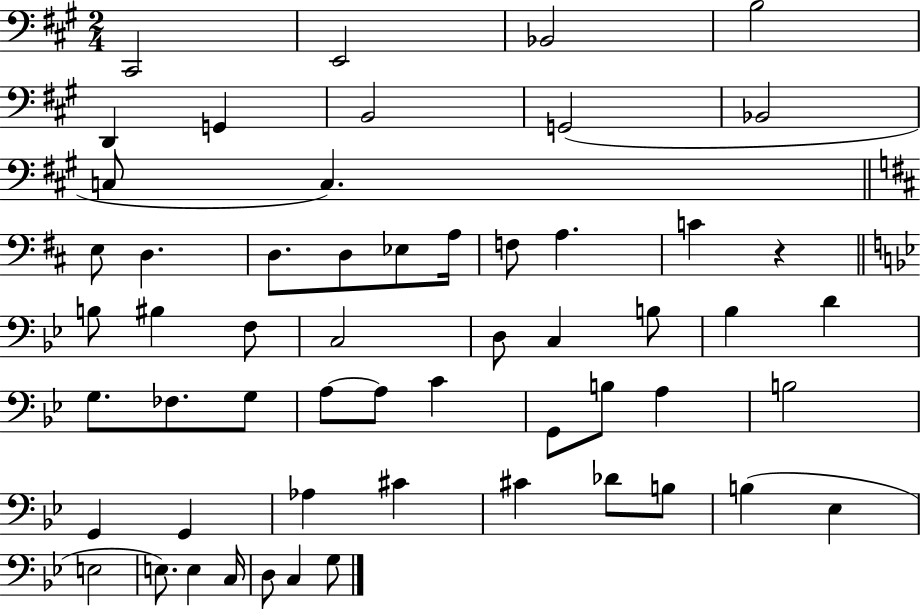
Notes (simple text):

C#2/h E2/h Bb2/h B3/h D2/q G2/q B2/h G2/h Bb2/h C3/e C3/q. E3/e D3/q. D3/e. D3/e Eb3/e A3/s F3/e A3/q. C4/q R/q B3/e B#3/q F3/e C3/h D3/e C3/q B3/e Bb3/q D4/q G3/e. Fb3/e. G3/e A3/e A3/e C4/q G2/e B3/e A3/q B3/h G2/q G2/q Ab3/q C#4/q C#4/q Db4/e B3/e B3/q Eb3/q E3/h E3/e. E3/q C3/s D3/e C3/q G3/e